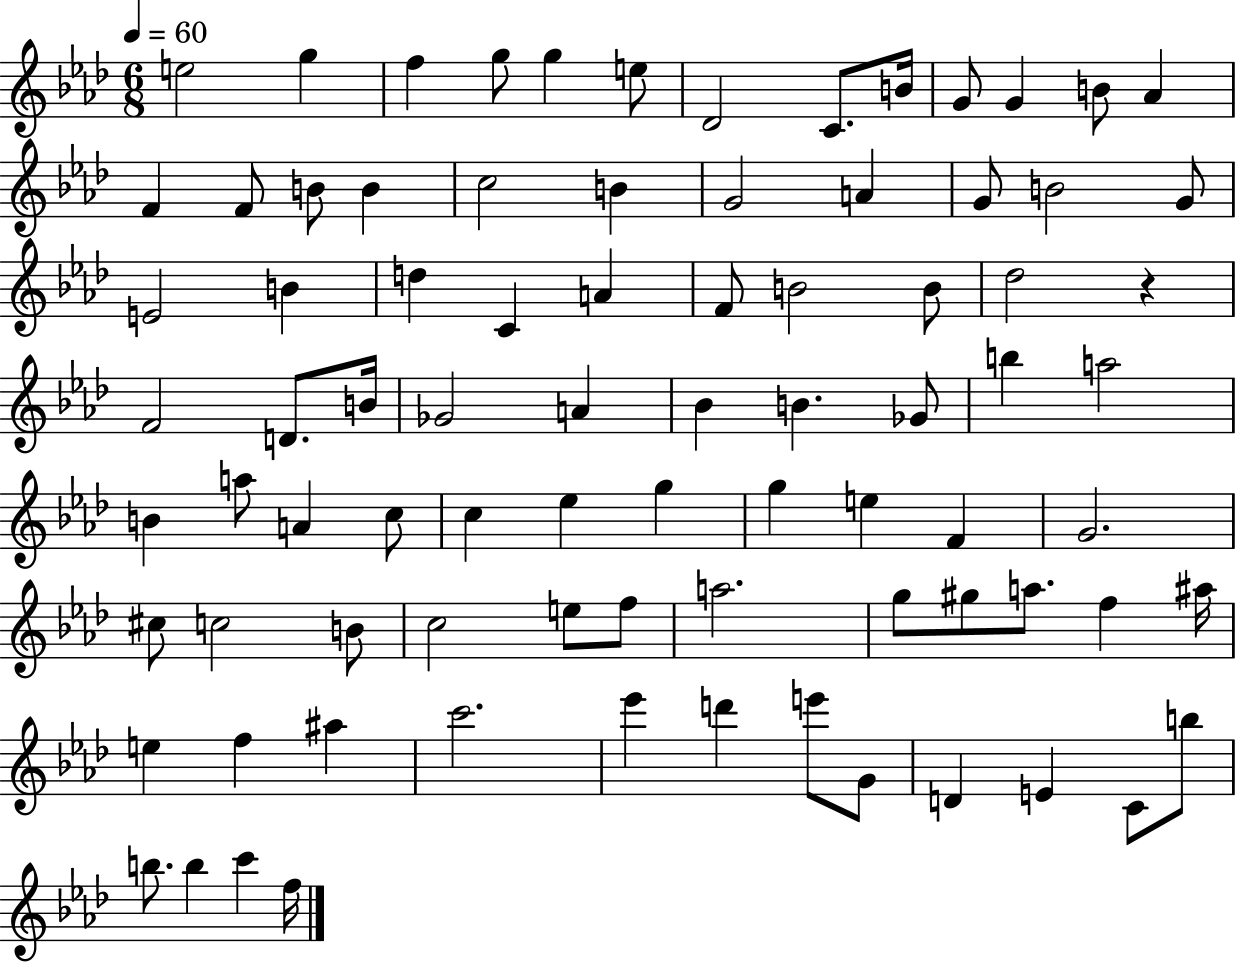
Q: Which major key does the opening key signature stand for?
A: Ab major